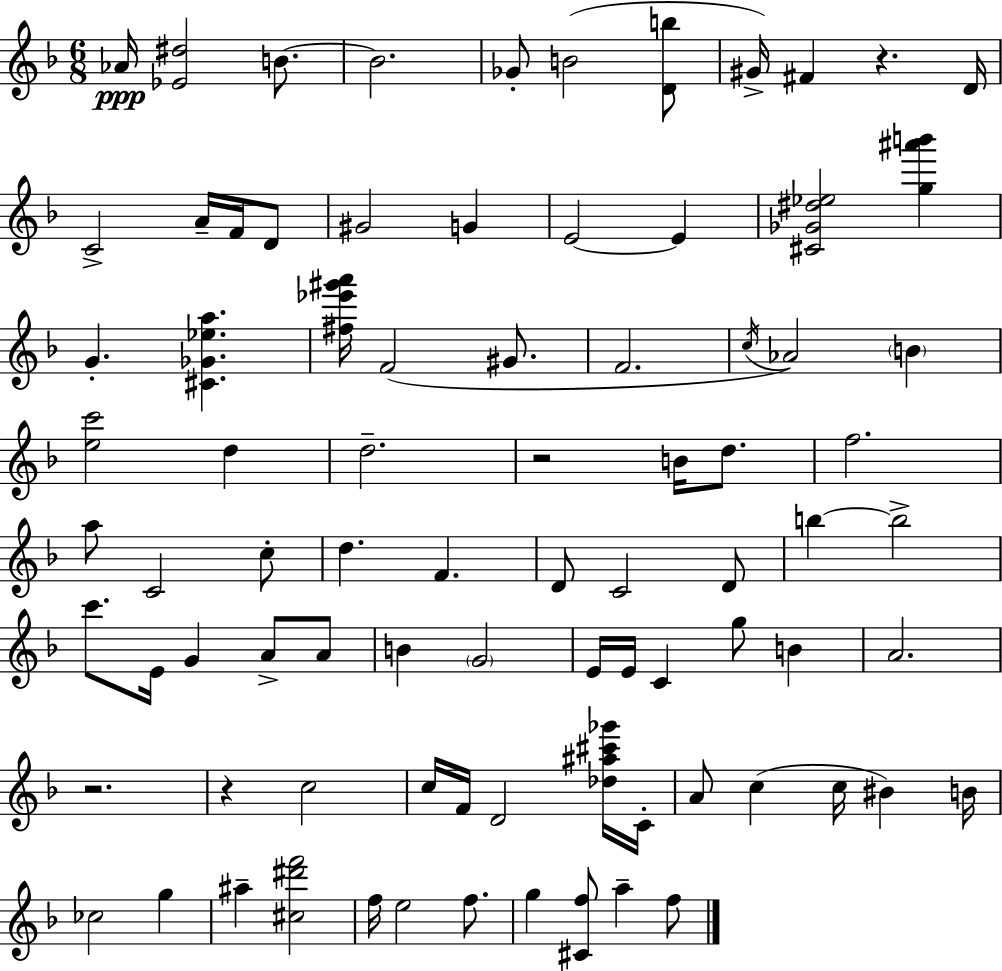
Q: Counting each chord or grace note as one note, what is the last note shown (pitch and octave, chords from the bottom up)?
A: F5